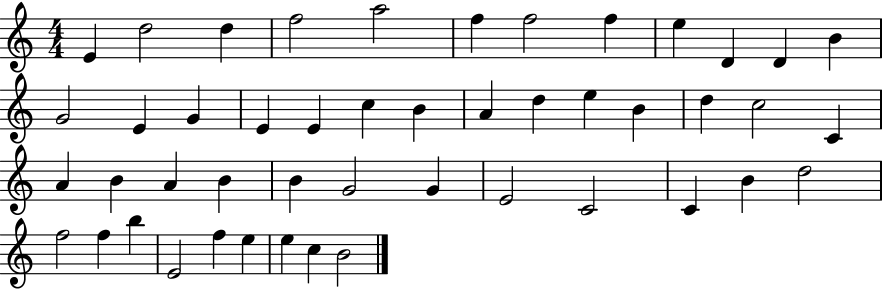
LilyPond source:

{
  \clef treble
  \numericTimeSignature
  \time 4/4
  \key c \major
  e'4 d''2 d''4 | f''2 a''2 | f''4 f''2 f''4 | e''4 d'4 d'4 b'4 | \break g'2 e'4 g'4 | e'4 e'4 c''4 b'4 | a'4 d''4 e''4 b'4 | d''4 c''2 c'4 | \break a'4 b'4 a'4 b'4 | b'4 g'2 g'4 | e'2 c'2 | c'4 b'4 d''2 | \break f''2 f''4 b''4 | e'2 f''4 e''4 | e''4 c''4 b'2 | \bar "|."
}